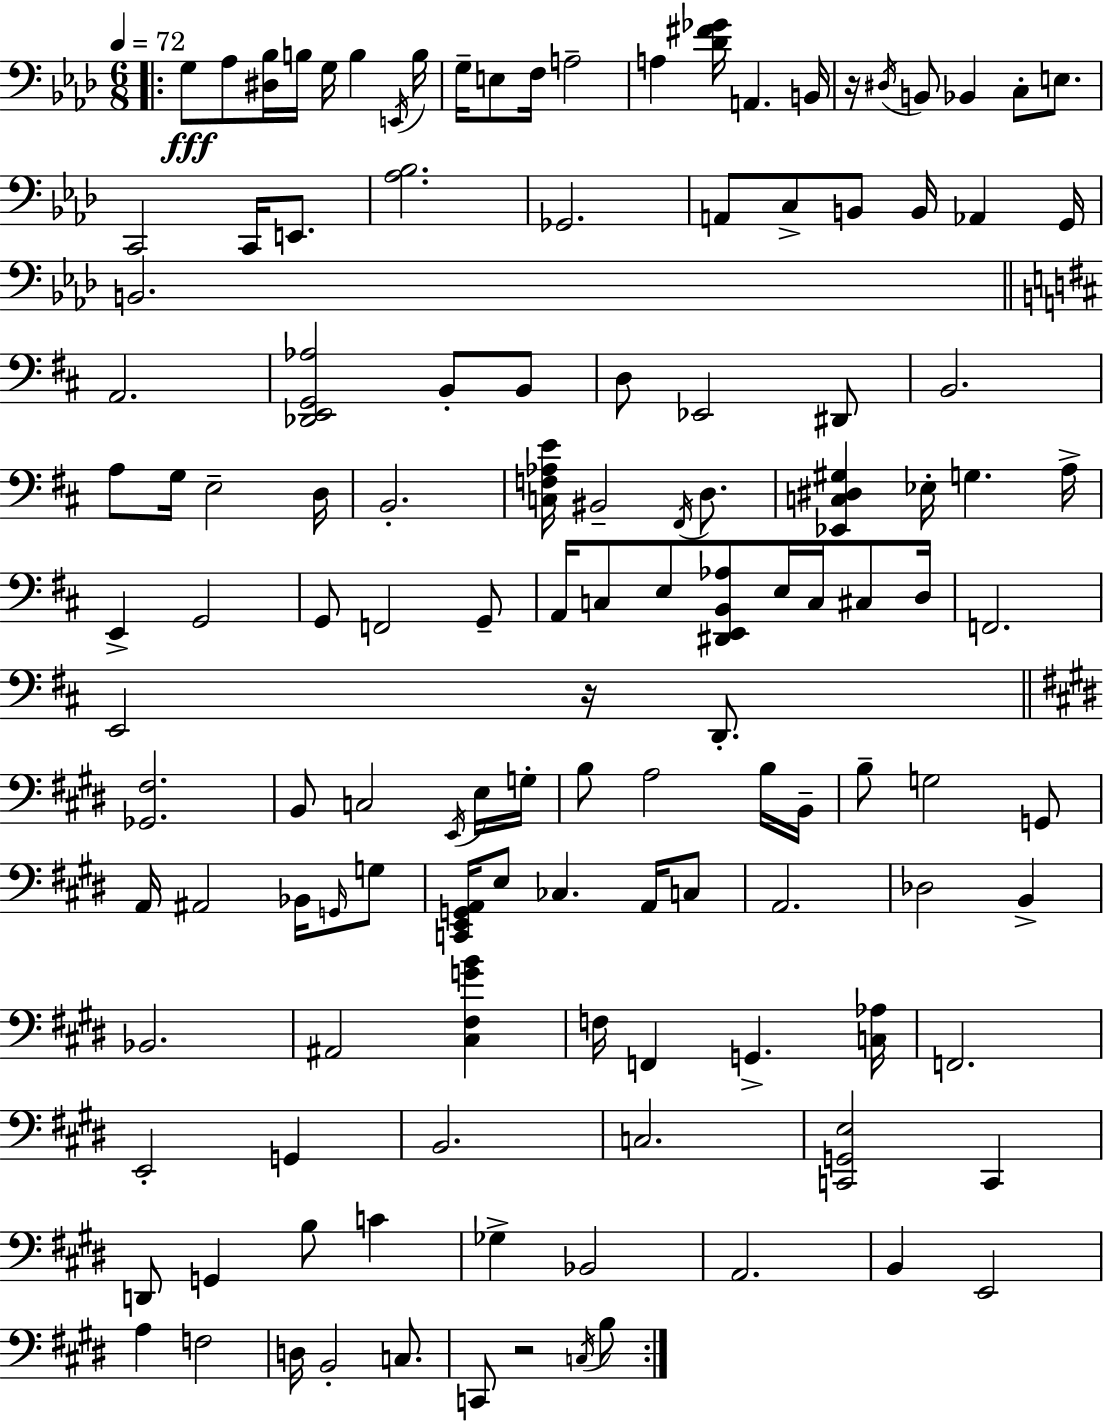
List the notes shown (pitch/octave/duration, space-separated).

G3/e Ab3/e [D#3,Bb3]/s B3/s G3/s B3/q {E2/s} B3/s G3/s E3/e F3/s A3/h A3/q [Db4,F#4,Gb4]/s A2/q. B2/s R/s {D#3/s} B2/e Bb2/q C3/e E3/e. C2/h C2/s E2/e. [Ab3,Bb3]/h. Gb2/h. A2/e C3/e B2/e B2/s Ab2/q G2/s B2/h. A2/h. [Db2,E2,G2,Ab3]/h B2/e B2/e D3/e Eb2/h D#2/e B2/h. A3/e G3/s E3/h D3/s B2/h. [C3,F3,Ab3,E4]/s B#2/h {F#2/s} D3/e. [Eb2,C3,D#3,G#3]/q Eb3/s G3/q. A3/s E2/q G2/h G2/e F2/h G2/e A2/s C3/e E3/e [D#2,E2,B2,Ab3]/e E3/s C3/s C#3/e D3/s F2/h. E2/h R/s D2/e. [Gb2,F#3]/h. B2/e C3/h {E2/s} E3/s G3/s B3/e A3/h B3/s B2/s B3/e G3/h G2/e A2/s A#2/h Bb2/s {G2/s} G3/e [C2,E2,G2,A2]/s E3/e Cb3/q. A2/s C3/e A2/h. Db3/h B2/q Bb2/h. A#2/h [C#3,F#3,G4,B4]/q F3/s F2/q G2/q. [C3,Ab3]/s F2/h. E2/h G2/q B2/h. C3/h. [C2,G2,E3]/h C2/q D2/e G2/q B3/e C4/q Gb3/q Bb2/h A2/h. B2/q E2/h A3/q F3/h D3/s B2/h C3/e. C2/e R/h {C3/s} B3/e